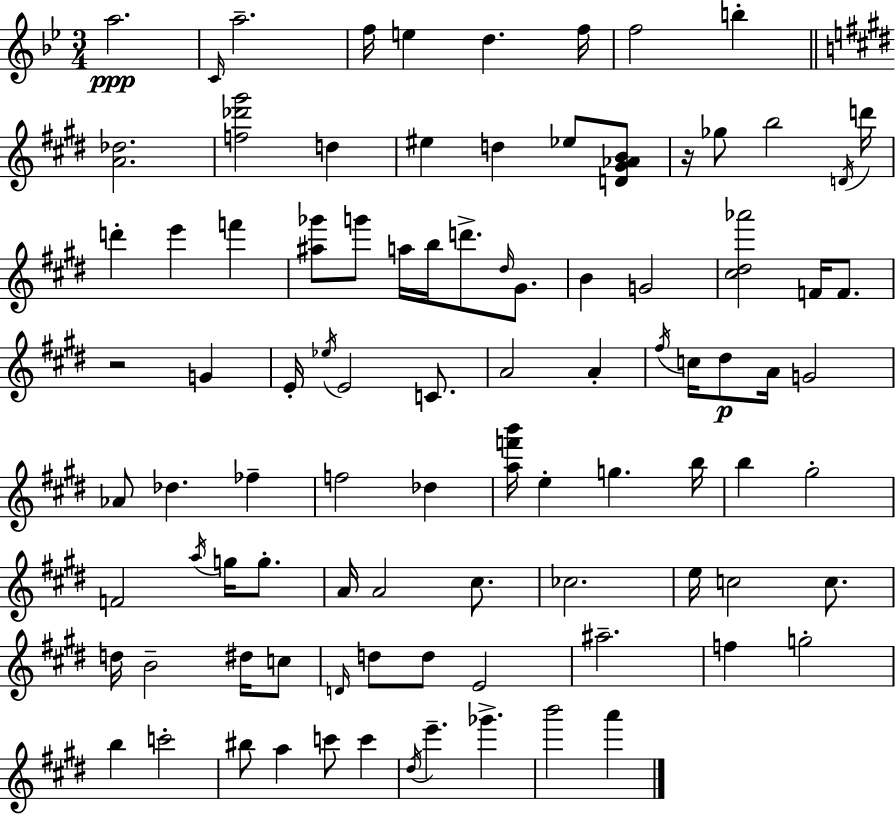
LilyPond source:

{
  \clef treble
  \numericTimeSignature
  \time 3/4
  \key g \minor
  a''2.\ppp | \grace { c'16 } a''2.-- | f''16 e''4 d''4. f''16 | f''2 b''4-. | \break \bar "||" \break \key e \major <a' des''>2. | <f'' des''' gis'''>2 d''4 | eis''4 d''4 ees''8 <d' gis' aes' b'>8 | r16 ges''8 b''2 \acciaccatura { d'16 } d'''16 | \break d'''4-. e'''4 f'''4 | <ais'' ges'''>8 g'''8 a''16 b''16 d'''8.-> \grace { dis''16 } gis'8. | b'4 g'2 | <cis'' dis'' aes'''>2 f'16 f'8. | \break r2 g'4 | e'16-. \acciaccatura { ees''16 } e'2 c'8. | a'2 a'4-. | \acciaccatura { fis''16 } c''16 dis''8\p a'16 g'2 | \break aes'8 des''4. fes''4-- | f''2 des''4 | <a'' f''' b'''>16 e''4-. g''4. b''16 | b''4 gis''2-. | \break f'2 \acciaccatura { a''16 } g''16 g''8.-. | a'16 a'2 cis''8. | ces''2. | e''16 c''2 c''8. | \break d''16 b'2-- dis''16 c''8 | \grace { d'16 } d''8 d''8 e'2 | ais''2.-- | f''4 g''2-. | \break b''4 c'''2-. | bis''8 a''4 c'''8 c'''4 | \acciaccatura { dis''16 } e'''4.-- ges'''4.-> | b'''2 a'''4 | \break \bar "|."
}